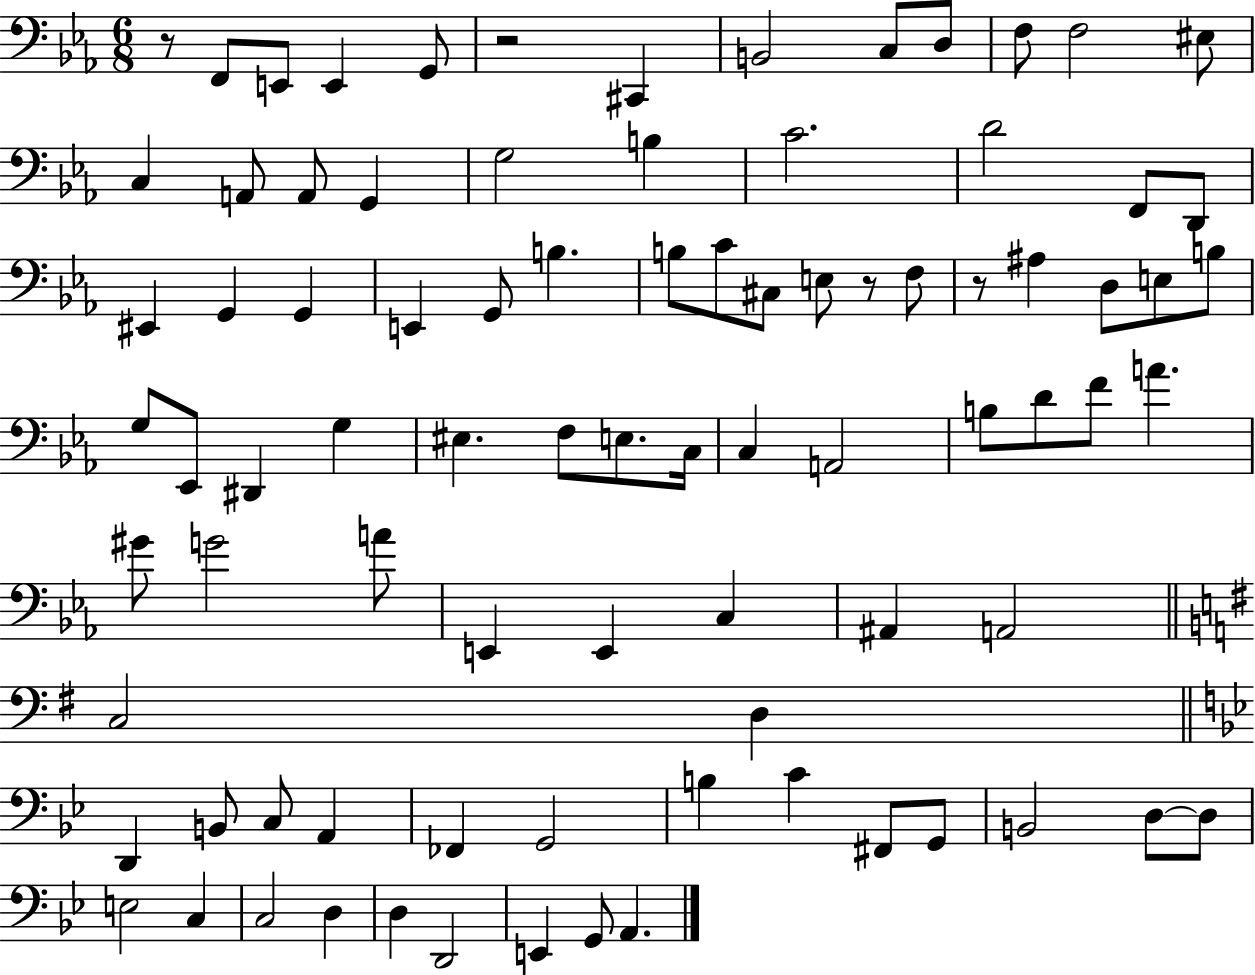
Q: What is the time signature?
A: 6/8